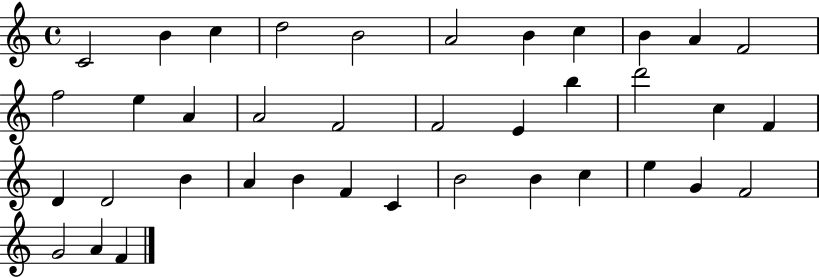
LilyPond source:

{
  \clef treble
  \time 4/4
  \defaultTimeSignature
  \key c \major
  c'2 b'4 c''4 | d''2 b'2 | a'2 b'4 c''4 | b'4 a'4 f'2 | \break f''2 e''4 a'4 | a'2 f'2 | f'2 e'4 b''4 | d'''2 c''4 f'4 | \break d'4 d'2 b'4 | a'4 b'4 f'4 c'4 | b'2 b'4 c''4 | e''4 g'4 f'2 | \break g'2 a'4 f'4 | \bar "|."
}